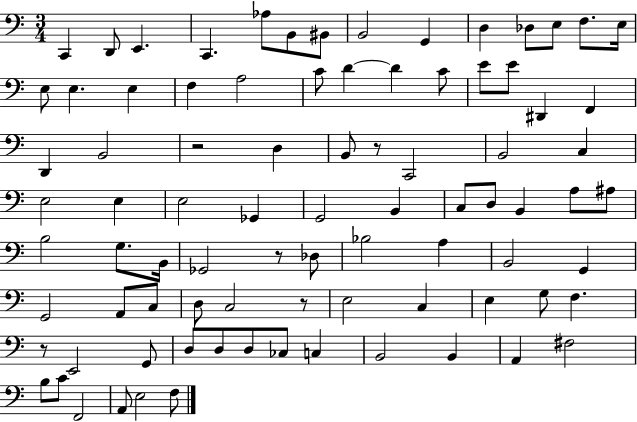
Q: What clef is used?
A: bass